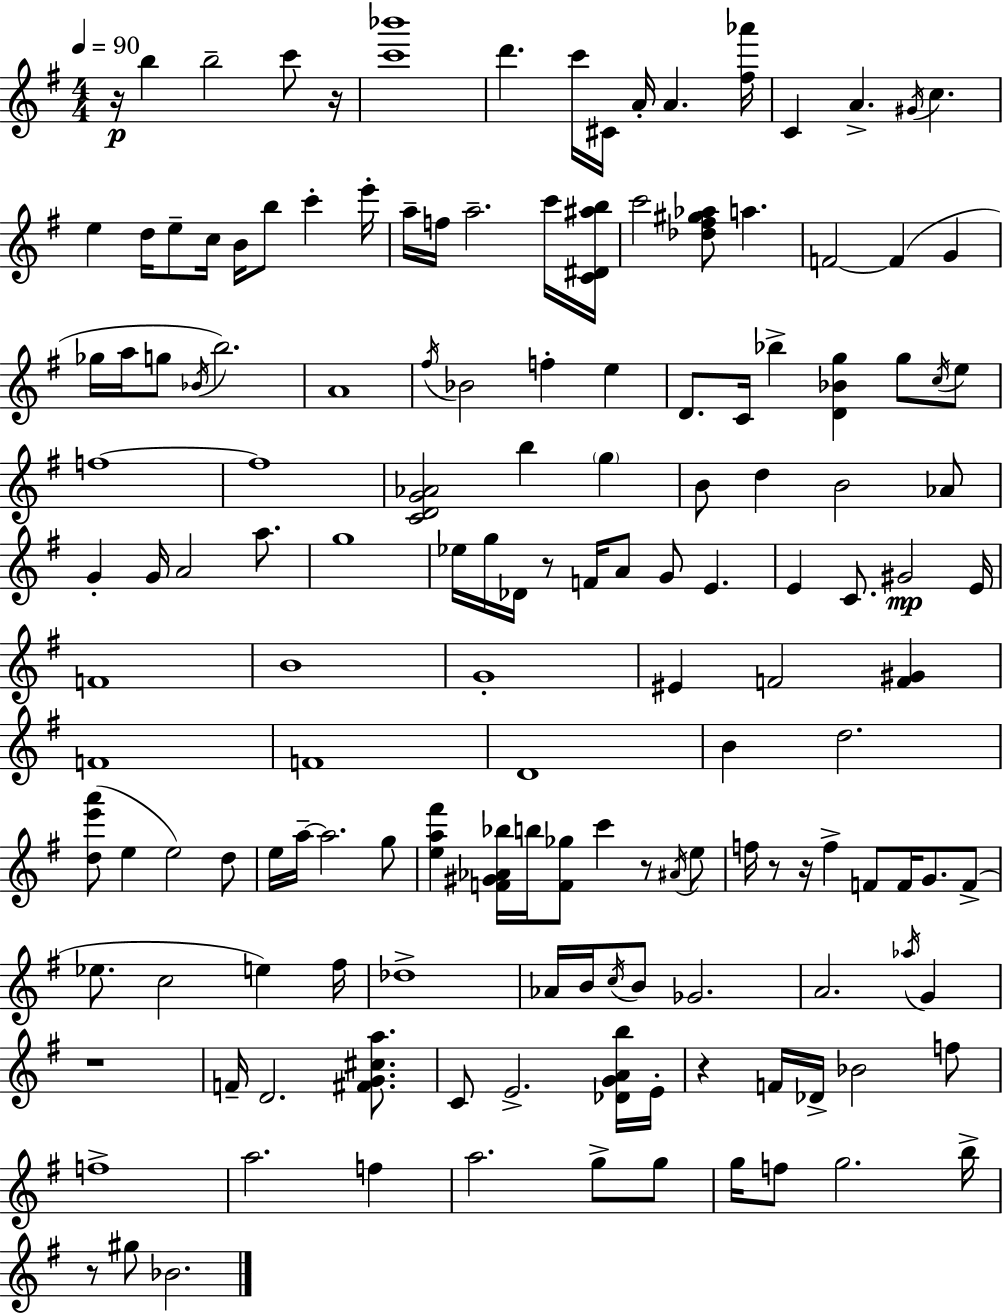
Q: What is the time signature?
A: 4/4